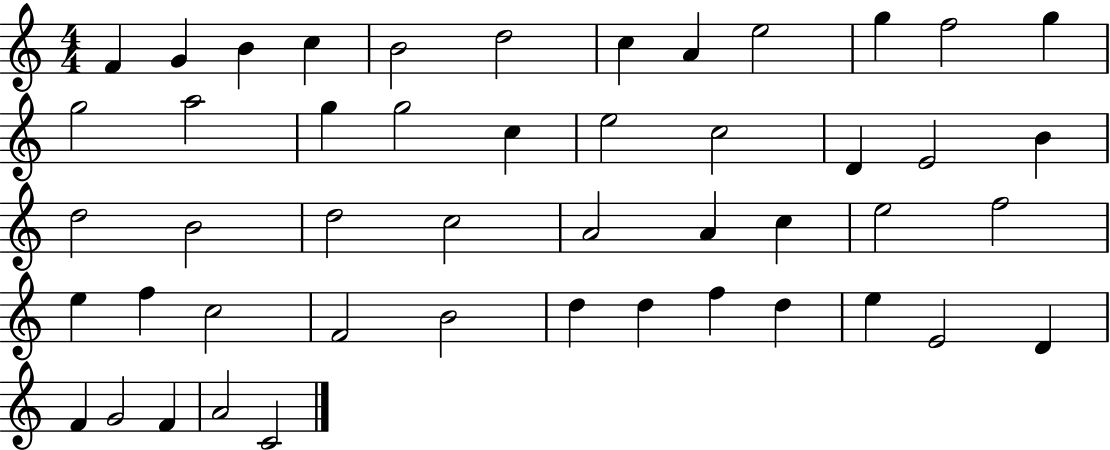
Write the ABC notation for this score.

X:1
T:
M:4/4
L:1/8
K:C
F2 G2 B2 c2 | B4 d4 | c2 A2 e4 | g2 f4 g2 |
g4 a4 | g2 g4 c2 | e4 c4 | D2 E4 B2 |
d4 B4 | d4 c4 | A4 A2 c2 | e4 f4 |
e2 f2 c4 | F4 B4 | d2 d2 f2 d2 | e2 E4 D2 |
F2 G4 F2 | A4 C4 |]